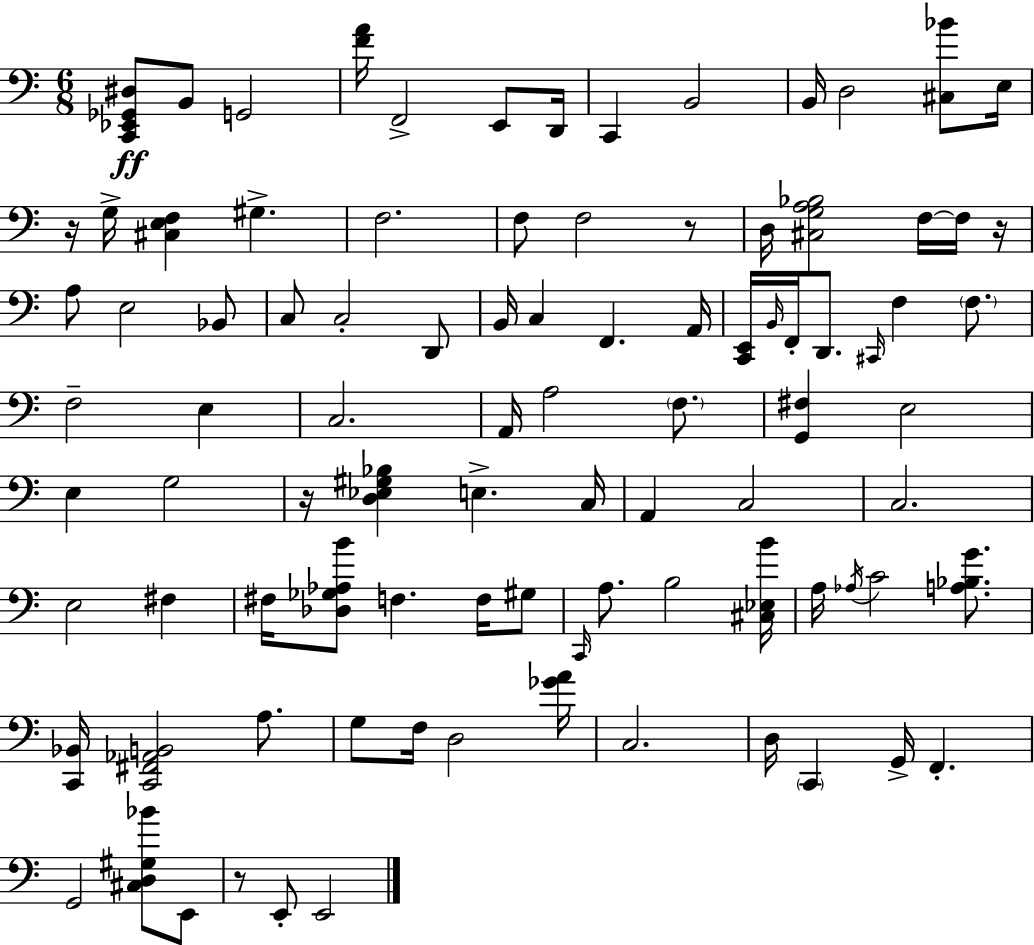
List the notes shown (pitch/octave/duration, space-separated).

[C2,Eb2,Gb2,D#3]/e B2/e G2/h [F4,A4]/s F2/h E2/e D2/s C2/q B2/h B2/s D3/h [C#3,Bb4]/e E3/s R/s G3/s [C#3,E3,F3]/q G#3/q. F3/h. F3/e F3/h R/e D3/s [C#3,G3,A3,Bb3]/h F3/s F3/s R/s A3/e E3/h Bb2/e C3/e C3/h D2/e B2/s C3/q F2/q. A2/s [C2,E2]/s {B2/s} F2/s D2/e. {C#2/s} F3/q F3/e. F3/h E3/q C3/h. A2/s A3/h F3/e. [G2,F#3]/q E3/h E3/q G3/h R/s [D3,Eb3,G#3,Bb3]/q E3/q. C3/s A2/q C3/h C3/h. E3/h F#3/q F#3/s [Db3,Gb3,Ab3,B4]/e F3/q. F3/s G#3/e {C2/s} A3/e. B3/h [C#3,Eb3,B4]/s A3/s {Ab3/s} C4/h [A3,Bb3,G4]/e. [C2,Bb2]/s [C2,F#2,Ab2,B2]/h A3/e. G3/e F3/s D3/h [Gb4,A4]/s C3/h. D3/s C2/q G2/s F2/q. G2/h [C#3,D3,G#3,Bb4]/e E2/e R/e E2/e E2/h